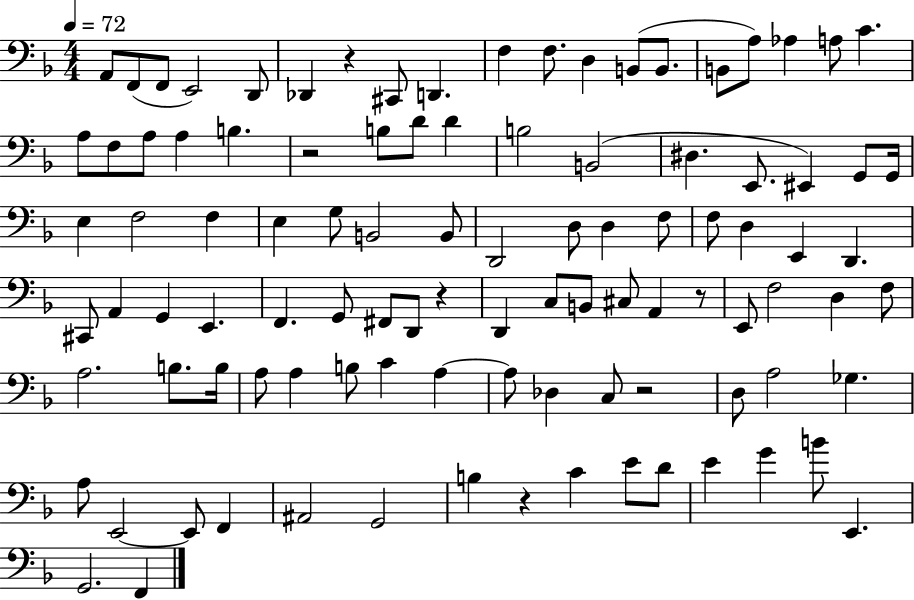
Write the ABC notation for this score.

X:1
T:
M:4/4
L:1/8
Q:1/4=72
K:F clef=bass
A,, (F,, F,, E,,4) D,, | _D,,2 z2 ^C,, =D,,3 | F,2 F,3/2 D,2 (=B,, =B,,3/2 | =B,, A,) _A,2 =A, C3 |
A, F, A, A,2 =B,3 | z4 =B, D D2 | =B,4 (=B,,4 | ^D,3 E,,3/2 ^E,,2) G,, G,,/2 |
E,2 F,4 F,2 | E,2 G, =B,,4 =B,, | D,,4 D, D,2 F, | F, D,2 E,,2 D,,3 |
^C,, A,,2 G,,2 E,,3 | F,,3 G,, ^F,, D,, z2 | D,,2 C, =B,, ^C, A,,2 z | E,, F,4 D,2 F, |
A,6 =B,3/2 =B,/2 | A, A,2 =B, C2 A,2- | A, _D,2 C, z4 | D, A,4 _G,3 |
A, E,,4- E,, F,,2 | ^A,,4 G,,4 | =B,2 z2 C2 E D | E2 G2 =B E,,3 |
G,,6 F,,2 |]